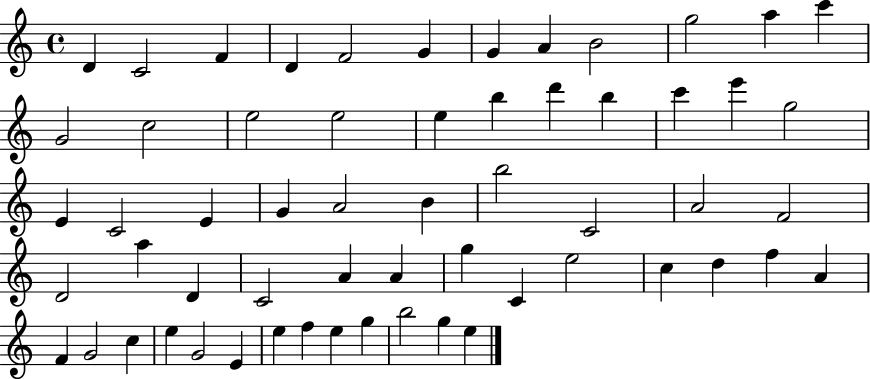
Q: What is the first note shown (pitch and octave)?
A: D4